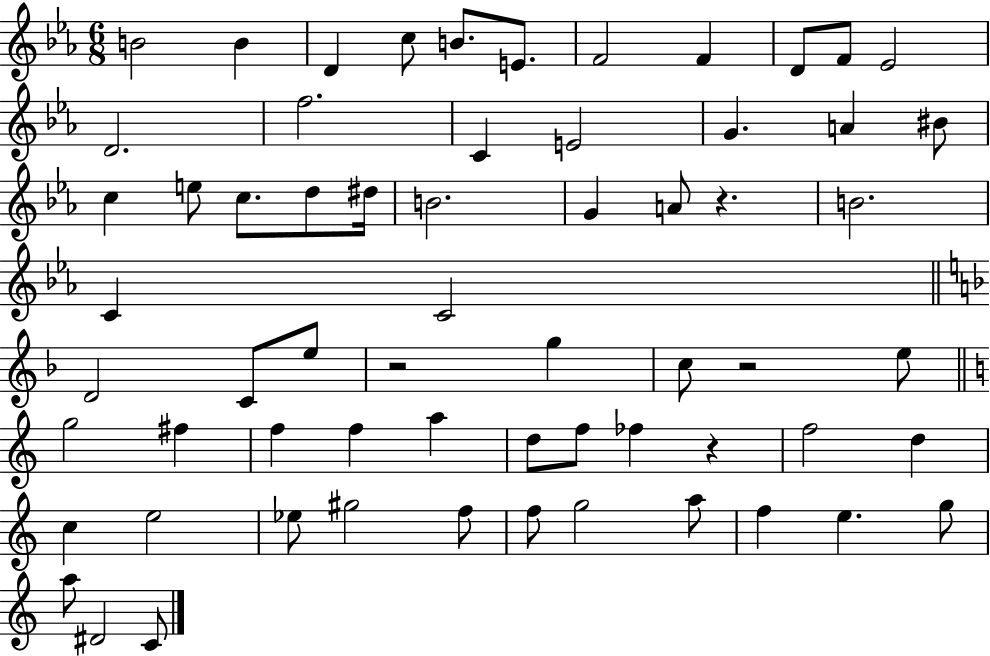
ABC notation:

X:1
T:
M:6/8
L:1/8
K:Eb
=B4 =B2 | D2 c =B3/2 =E3/2 | F4 F2 | D F E4 |
D6 | f6 | C2 =E4 | G3 =A2 ^B |
c2 =e c3/2 d ^d/2 | =B6 | G2 =A z3 | =B6 |
C2 C4 ||
K:F
D4 C e | z4 g2 | c z4 e ||
K:C
g4 ^f2 | f2 f2 a2 | d f _f2 z2 | f4 d2 |
c2 e4 | _e ^g4 f | f g4 a | f2 e3 g |
a ^D4 C |]